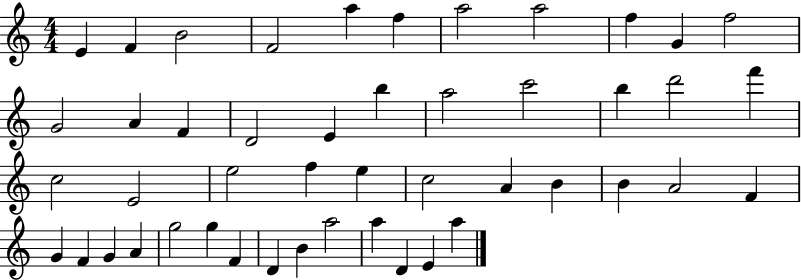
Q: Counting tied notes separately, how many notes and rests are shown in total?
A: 47